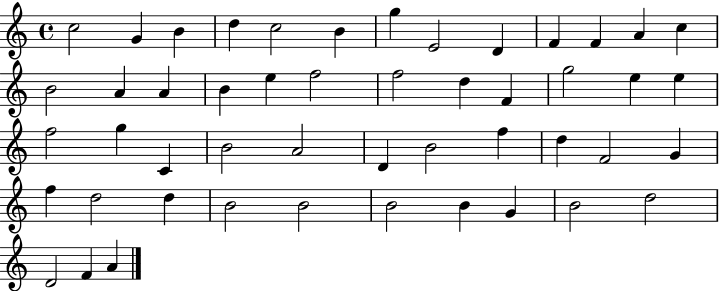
C5/h G4/q B4/q D5/q C5/h B4/q G5/q E4/h D4/q F4/q F4/q A4/q C5/q B4/h A4/q A4/q B4/q E5/q F5/h F5/h D5/q F4/q G5/h E5/q E5/q F5/h G5/q C4/q B4/h A4/h D4/q B4/h F5/q D5/q F4/h G4/q F5/q D5/h D5/q B4/h B4/h B4/h B4/q G4/q B4/h D5/h D4/h F4/q A4/q